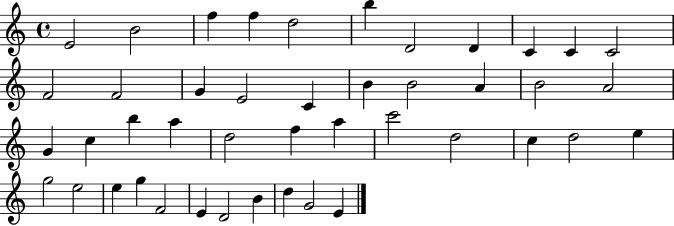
{
  \clef treble
  \time 4/4
  \defaultTimeSignature
  \key c \major
  e'2 b'2 | f''4 f''4 d''2 | b''4 d'2 d'4 | c'4 c'4 c'2 | \break f'2 f'2 | g'4 e'2 c'4 | b'4 b'2 a'4 | b'2 a'2 | \break g'4 c''4 b''4 a''4 | d''2 f''4 a''4 | c'''2 d''2 | c''4 d''2 e''4 | \break g''2 e''2 | e''4 g''4 f'2 | e'4 d'2 b'4 | d''4 g'2 e'4 | \break \bar "|."
}